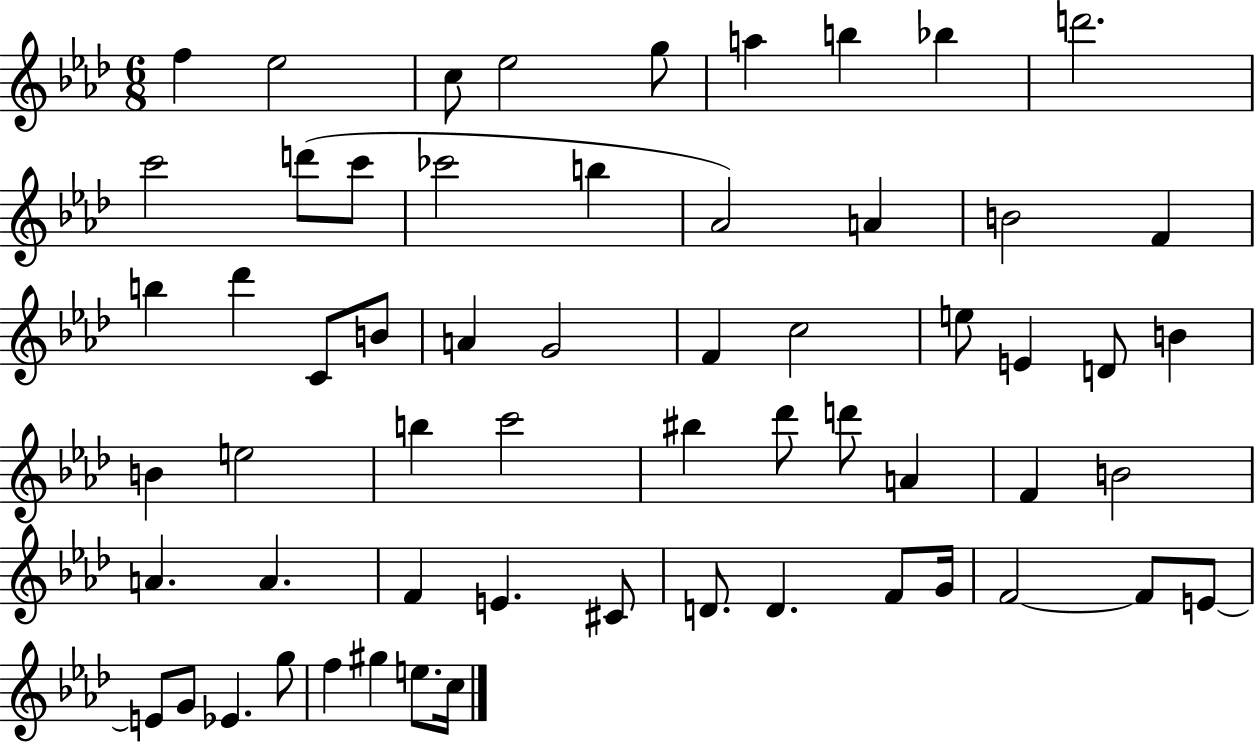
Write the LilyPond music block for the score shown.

{
  \clef treble
  \numericTimeSignature
  \time 6/8
  \key aes \major
  f''4 ees''2 | c''8 ees''2 g''8 | a''4 b''4 bes''4 | d'''2. | \break c'''2 d'''8( c'''8 | ces'''2 b''4 | aes'2) a'4 | b'2 f'4 | \break b''4 des'''4 c'8 b'8 | a'4 g'2 | f'4 c''2 | e''8 e'4 d'8 b'4 | \break b'4 e''2 | b''4 c'''2 | bis''4 des'''8 d'''8 a'4 | f'4 b'2 | \break a'4. a'4. | f'4 e'4. cis'8 | d'8. d'4. f'8 g'16 | f'2~ f'8 e'8~ | \break e'8 g'8 ees'4. g''8 | f''4 gis''4 e''8. c''16 | \bar "|."
}